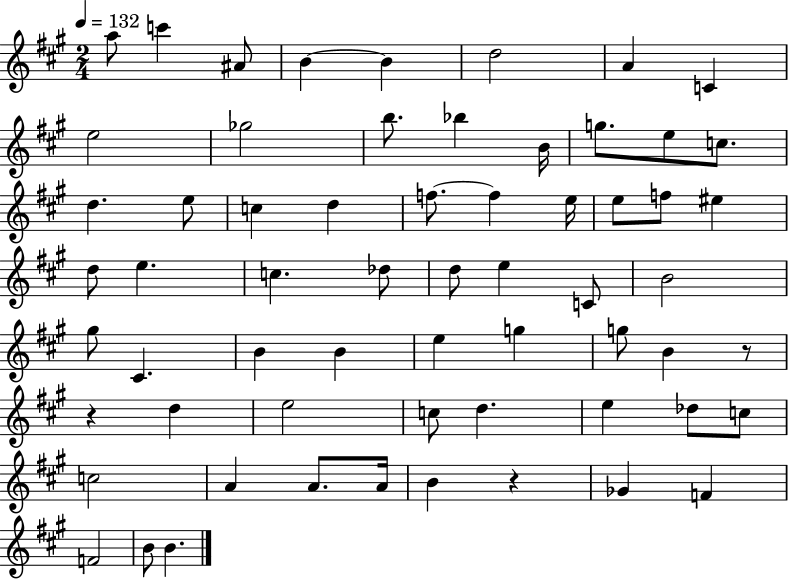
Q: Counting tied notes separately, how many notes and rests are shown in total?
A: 62